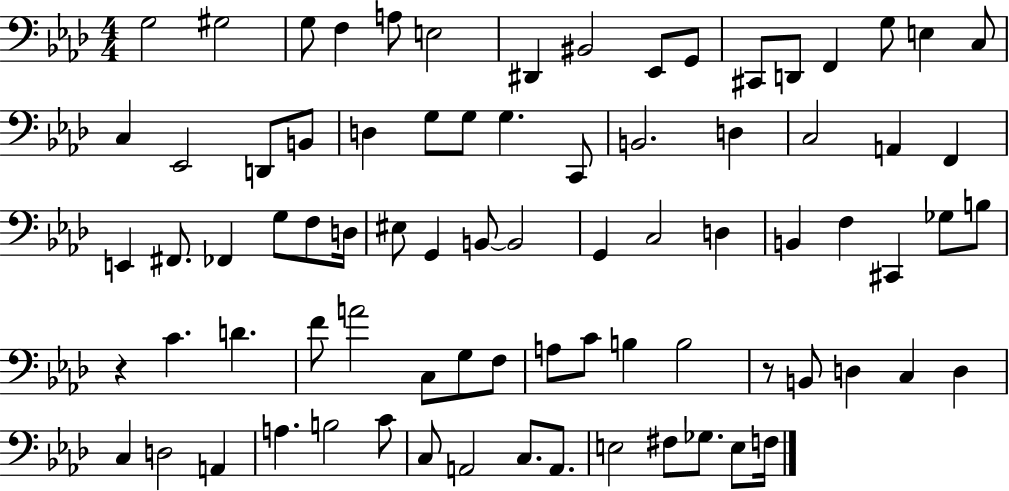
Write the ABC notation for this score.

X:1
T:
M:4/4
L:1/8
K:Ab clef=bass
G,4 ^G,4 | G, F,2 =A, =E,4 | ^D,,2 ^B,,4 E,, G,, | ^C,, =D,, F,,2 G, =E,2 =C, |
C,2 E,,4 =D,, =B,, | =D,2 G, G, G,3 C,, | =B,,6 =D,2 | C,4 =A,,2 F,,2 |
=E,,2 ^F,,3/2 _F,,2 G, =F, =D,/2 | ^E, G,,2 =B,,- =B,,4 | G,,2 C,4 =D,2 | =B,,2 F,2 ^C,,2 _G, =B, |
z2 C3 =D3 | F =A4 C, G, F, | =A, C =B,2 =B,4 | z =B,, =D,2 C,2 =D,2 |
C,2 =D,4 =A,,2 | =A,3 =B,4 C | C, =A,,4 C,3/2 =A,,3/2 | =E,4 ^F, _G,3/2 =E, =F,/2 |]